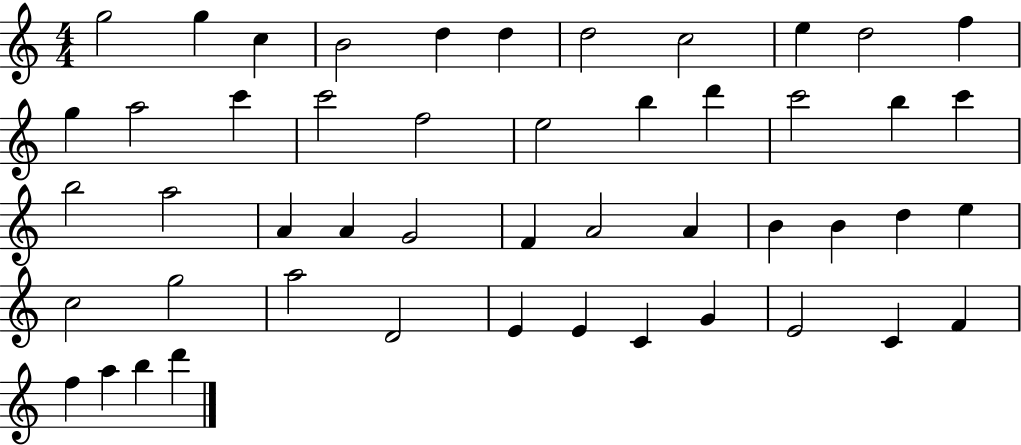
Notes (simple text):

G5/h G5/q C5/q B4/h D5/q D5/q D5/h C5/h E5/q D5/h F5/q G5/q A5/h C6/q C6/h F5/h E5/h B5/q D6/q C6/h B5/q C6/q B5/h A5/h A4/q A4/q G4/h F4/q A4/h A4/q B4/q B4/q D5/q E5/q C5/h G5/h A5/h D4/h E4/q E4/q C4/q G4/q E4/h C4/q F4/q F5/q A5/q B5/q D6/q